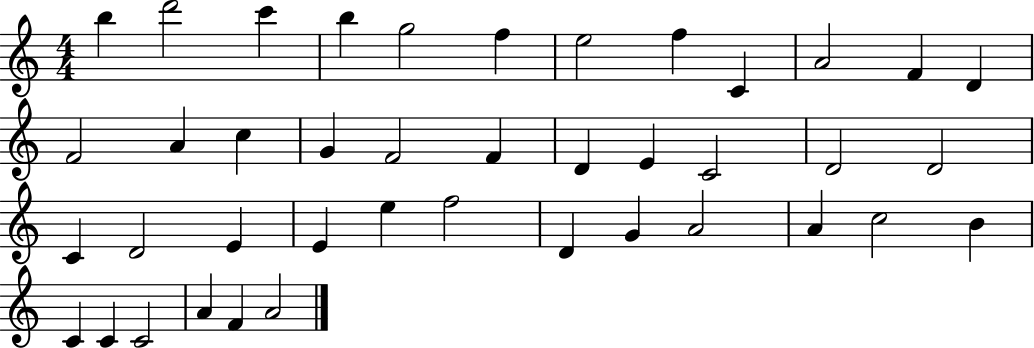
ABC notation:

X:1
T:
M:4/4
L:1/8
K:C
b2 d'4 c'2 | b2 g4 f2 | e4 f2 C2 | A4 F2 D2 |
F4 A2 c2 | G2 F4 F2 | D2 E2 C4 | D4 D4 |
C2 D4 E2 | E2 e2 f4 | D2 G2 A4 | A2 c4 B2 |
C2 C2 C4 | A2 F2 A4 |]